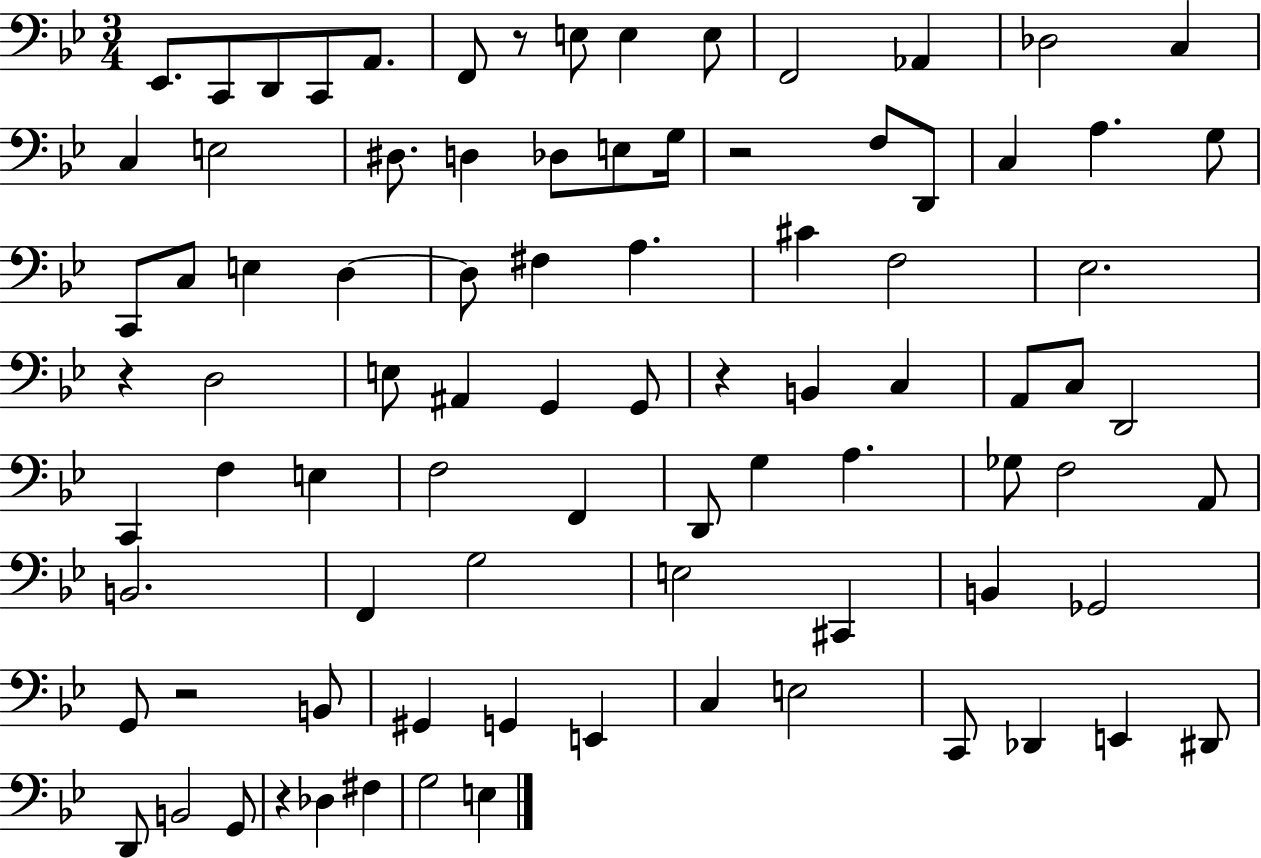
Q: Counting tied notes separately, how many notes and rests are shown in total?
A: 87